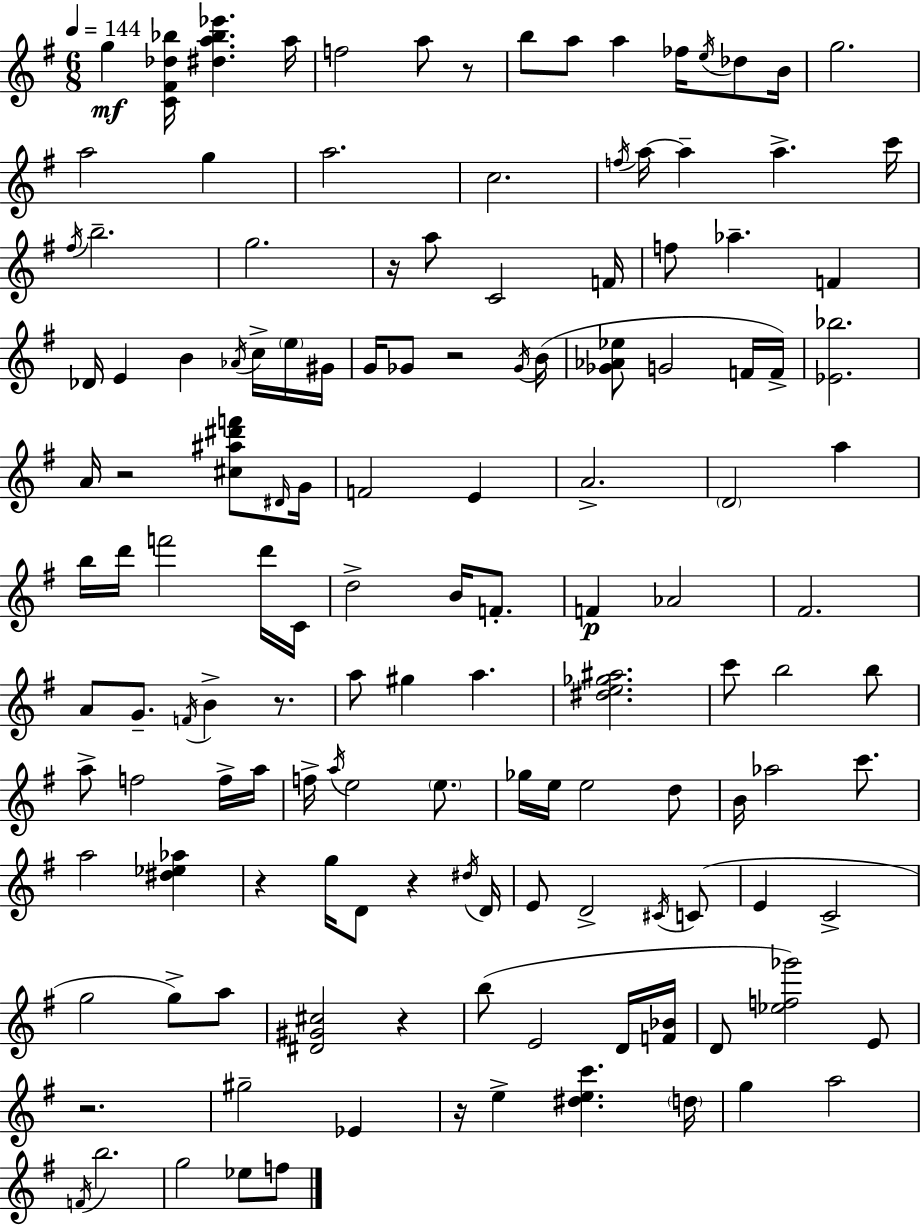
{
  \clef treble
  \numericTimeSignature
  \time 6/8
  \key e \minor
  \tempo 4 = 144
  g''4\mf <c' fis' des'' bes''>16 <dis'' a'' bes'' ees'''>4. a''16 | f''2 a''8 r8 | b''8 a''8 a''4 fes''16 \acciaccatura { e''16 } des''8 b'16 | g''2. | \break a''2 g''4 | a''2. | c''2. | \acciaccatura { f''16 } a''16~ a''4-- a''4.-> c'''16 | \break \acciaccatura { fis''16 } b''2.-- | g''2. | r16 a''8 c'2 f'16 | f''8 aes''4.-- f'4 | \break des'16 e'4 b'4 \acciaccatura { aes'16 } c''16-> \parenthesize e''16 gis'16 | g'16 ges'8 r2 \acciaccatura { ges'16 } b'16( | <ges' aes' ees''>8 g'2 f'16 f'16->) | <ees' bes''>2. | \break a'16 r2 <cis'' ais'' dis''' f'''>8 \grace { dis'16 } g'16 | f'2 e'4 | a'2.-> | \parenthesize d'2 a''4 | \break b''16 d'''16 f'''2 d'''16 c'16 | d''2-> b'16 f'8.-. | f'4\p aes'2 | fis'2. | \break a'8 g'8.-- \acciaccatura { f'16 } b'4-> r8. | a''8 gis''4 a''4. | <dis'' e'' ges'' ais''>2. | c'''8 b''2 b''8 | \break a''8-> f''2 f''16-> a''16 | f''16-> \acciaccatura { a''16 } e''2 \parenthesize e''8. | ges''16 e''16 e''2 d''8 | b'16 aes''2 c'''8. | \break a''2 <dis'' ees'' aes''>4 | r4 g''16 d'8 r4 \acciaccatura { dis''16 } d'16 | e'8 d'2-> \acciaccatura { cis'16 } c'8( | e'4 c'2-> | \break g''2 g''8->) a''8 | <dis' gis' cis''>2 r4 | b''8( e'2 d'16 <f' bes'>16 | d'8 <ees'' f'' ges'''>2) e'8 | \break r2. | gis''2-- ees'4 | r16 e''4-> <dis'' e'' c'''>4. \parenthesize d''16 | g''4 a''2 | \break \acciaccatura { f'16 } b''2. | g''2 ees''8 f''8 | \bar "|."
}